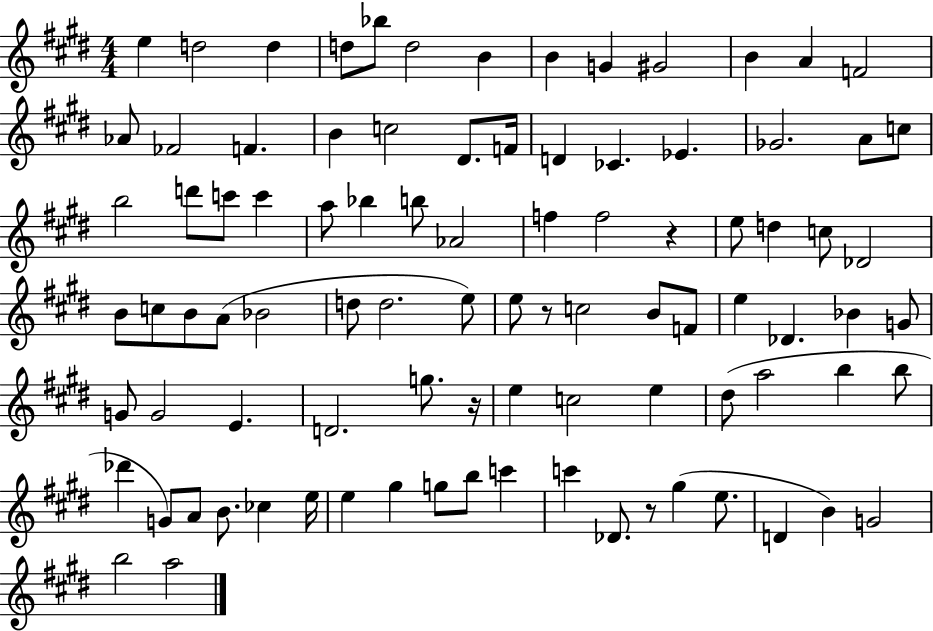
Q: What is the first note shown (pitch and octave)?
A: E5